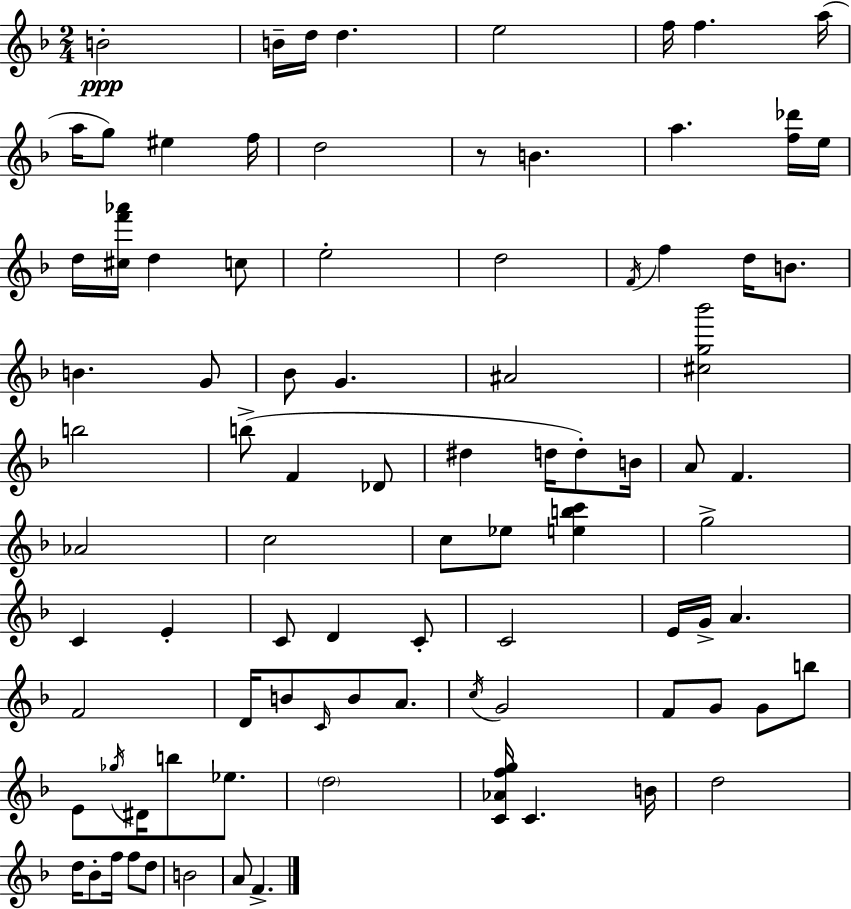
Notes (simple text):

B4/h B4/s D5/s D5/q. E5/h F5/s F5/q. A5/s A5/s G5/e E#5/q F5/s D5/h R/e B4/q. A5/q. [F5,Db6]/s E5/s D5/s [C#5,F6,Ab6]/s D5/q C5/e E5/h D5/h {F4/s} F5/q D5/s B4/e. B4/q. G4/e Bb4/e G4/q. A#4/h [C#5,G5,Bb6]/h B5/h B5/e F4/q Db4/e D#5/q D5/s D5/e B4/s A4/e F4/q. Ab4/h C5/h C5/e Eb5/e [E5,B5,C6]/q G5/h C4/q E4/q C4/e D4/q C4/e C4/h E4/s G4/s A4/q. F4/h D4/s B4/e {C4/s} B4/e A4/e. {C5/s} G4/h F4/e G4/e G4/e B5/e E4/e {Gb5/s} D#4/s B5/e Eb5/e. D5/h [C4,Ab4,F5,G5]/s C4/q. B4/s D5/h D5/s Bb4/e F5/s F5/e D5/e B4/h A4/e F4/q.